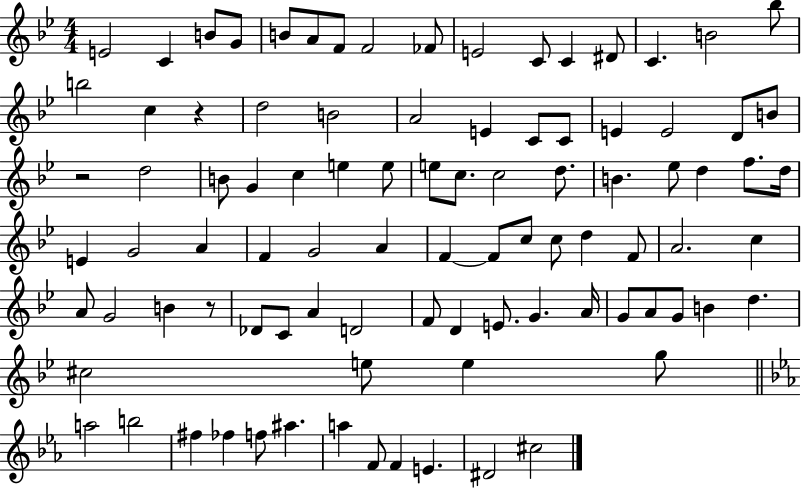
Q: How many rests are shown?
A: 3